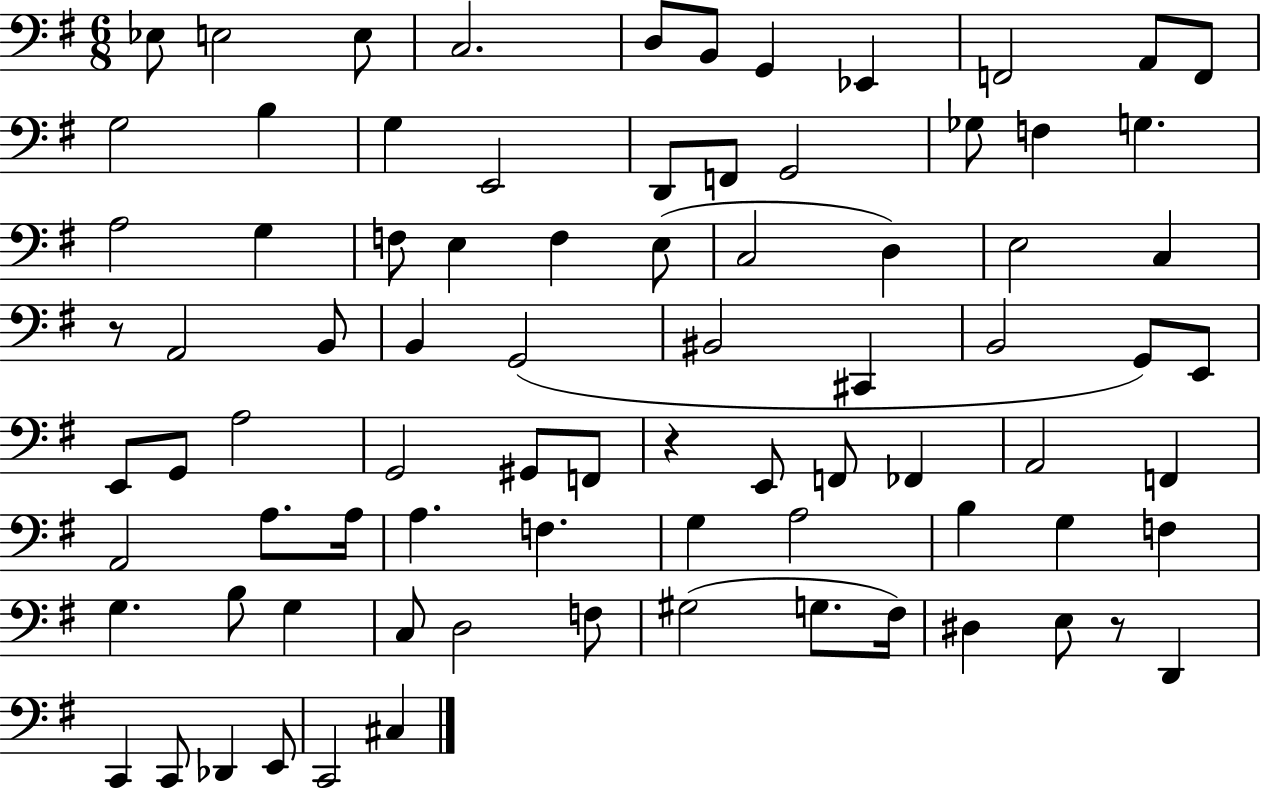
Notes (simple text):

Eb3/e E3/h E3/e C3/h. D3/e B2/e G2/q Eb2/q F2/h A2/e F2/e G3/h B3/q G3/q E2/h D2/e F2/e G2/h Gb3/e F3/q G3/q. A3/h G3/q F3/e E3/q F3/q E3/e C3/h D3/q E3/h C3/q R/e A2/h B2/e B2/q G2/h B#2/h C#2/q B2/h G2/e E2/e E2/e G2/e A3/h G2/h G#2/e F2/e R/q E2/e F2/e Fb2/q A2/h F2/q A2/h A3/e. A3/s A3/q. F3/q. G3/q A3/h B3/q G3/q F3/q G3/q. B3/e G3/q C3/e D3/h F3/e G#3/h G3/e. F#3/s D#3/q E3/e R/e D2/q C2/q C2/e Db2/q E2/e C2/h C#3/q